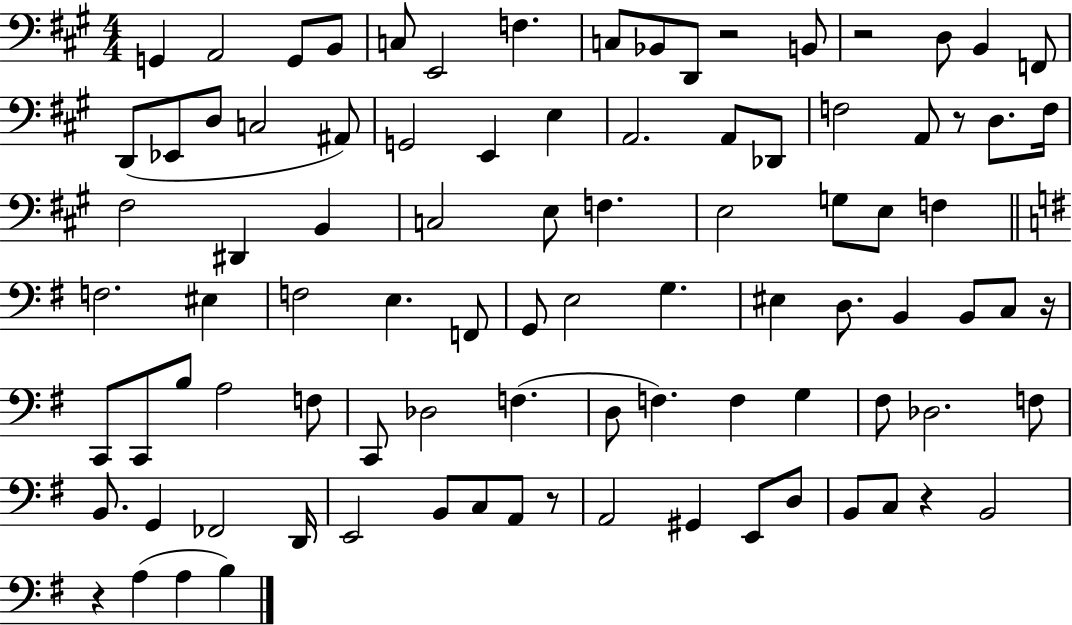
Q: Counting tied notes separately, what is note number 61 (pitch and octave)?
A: D3